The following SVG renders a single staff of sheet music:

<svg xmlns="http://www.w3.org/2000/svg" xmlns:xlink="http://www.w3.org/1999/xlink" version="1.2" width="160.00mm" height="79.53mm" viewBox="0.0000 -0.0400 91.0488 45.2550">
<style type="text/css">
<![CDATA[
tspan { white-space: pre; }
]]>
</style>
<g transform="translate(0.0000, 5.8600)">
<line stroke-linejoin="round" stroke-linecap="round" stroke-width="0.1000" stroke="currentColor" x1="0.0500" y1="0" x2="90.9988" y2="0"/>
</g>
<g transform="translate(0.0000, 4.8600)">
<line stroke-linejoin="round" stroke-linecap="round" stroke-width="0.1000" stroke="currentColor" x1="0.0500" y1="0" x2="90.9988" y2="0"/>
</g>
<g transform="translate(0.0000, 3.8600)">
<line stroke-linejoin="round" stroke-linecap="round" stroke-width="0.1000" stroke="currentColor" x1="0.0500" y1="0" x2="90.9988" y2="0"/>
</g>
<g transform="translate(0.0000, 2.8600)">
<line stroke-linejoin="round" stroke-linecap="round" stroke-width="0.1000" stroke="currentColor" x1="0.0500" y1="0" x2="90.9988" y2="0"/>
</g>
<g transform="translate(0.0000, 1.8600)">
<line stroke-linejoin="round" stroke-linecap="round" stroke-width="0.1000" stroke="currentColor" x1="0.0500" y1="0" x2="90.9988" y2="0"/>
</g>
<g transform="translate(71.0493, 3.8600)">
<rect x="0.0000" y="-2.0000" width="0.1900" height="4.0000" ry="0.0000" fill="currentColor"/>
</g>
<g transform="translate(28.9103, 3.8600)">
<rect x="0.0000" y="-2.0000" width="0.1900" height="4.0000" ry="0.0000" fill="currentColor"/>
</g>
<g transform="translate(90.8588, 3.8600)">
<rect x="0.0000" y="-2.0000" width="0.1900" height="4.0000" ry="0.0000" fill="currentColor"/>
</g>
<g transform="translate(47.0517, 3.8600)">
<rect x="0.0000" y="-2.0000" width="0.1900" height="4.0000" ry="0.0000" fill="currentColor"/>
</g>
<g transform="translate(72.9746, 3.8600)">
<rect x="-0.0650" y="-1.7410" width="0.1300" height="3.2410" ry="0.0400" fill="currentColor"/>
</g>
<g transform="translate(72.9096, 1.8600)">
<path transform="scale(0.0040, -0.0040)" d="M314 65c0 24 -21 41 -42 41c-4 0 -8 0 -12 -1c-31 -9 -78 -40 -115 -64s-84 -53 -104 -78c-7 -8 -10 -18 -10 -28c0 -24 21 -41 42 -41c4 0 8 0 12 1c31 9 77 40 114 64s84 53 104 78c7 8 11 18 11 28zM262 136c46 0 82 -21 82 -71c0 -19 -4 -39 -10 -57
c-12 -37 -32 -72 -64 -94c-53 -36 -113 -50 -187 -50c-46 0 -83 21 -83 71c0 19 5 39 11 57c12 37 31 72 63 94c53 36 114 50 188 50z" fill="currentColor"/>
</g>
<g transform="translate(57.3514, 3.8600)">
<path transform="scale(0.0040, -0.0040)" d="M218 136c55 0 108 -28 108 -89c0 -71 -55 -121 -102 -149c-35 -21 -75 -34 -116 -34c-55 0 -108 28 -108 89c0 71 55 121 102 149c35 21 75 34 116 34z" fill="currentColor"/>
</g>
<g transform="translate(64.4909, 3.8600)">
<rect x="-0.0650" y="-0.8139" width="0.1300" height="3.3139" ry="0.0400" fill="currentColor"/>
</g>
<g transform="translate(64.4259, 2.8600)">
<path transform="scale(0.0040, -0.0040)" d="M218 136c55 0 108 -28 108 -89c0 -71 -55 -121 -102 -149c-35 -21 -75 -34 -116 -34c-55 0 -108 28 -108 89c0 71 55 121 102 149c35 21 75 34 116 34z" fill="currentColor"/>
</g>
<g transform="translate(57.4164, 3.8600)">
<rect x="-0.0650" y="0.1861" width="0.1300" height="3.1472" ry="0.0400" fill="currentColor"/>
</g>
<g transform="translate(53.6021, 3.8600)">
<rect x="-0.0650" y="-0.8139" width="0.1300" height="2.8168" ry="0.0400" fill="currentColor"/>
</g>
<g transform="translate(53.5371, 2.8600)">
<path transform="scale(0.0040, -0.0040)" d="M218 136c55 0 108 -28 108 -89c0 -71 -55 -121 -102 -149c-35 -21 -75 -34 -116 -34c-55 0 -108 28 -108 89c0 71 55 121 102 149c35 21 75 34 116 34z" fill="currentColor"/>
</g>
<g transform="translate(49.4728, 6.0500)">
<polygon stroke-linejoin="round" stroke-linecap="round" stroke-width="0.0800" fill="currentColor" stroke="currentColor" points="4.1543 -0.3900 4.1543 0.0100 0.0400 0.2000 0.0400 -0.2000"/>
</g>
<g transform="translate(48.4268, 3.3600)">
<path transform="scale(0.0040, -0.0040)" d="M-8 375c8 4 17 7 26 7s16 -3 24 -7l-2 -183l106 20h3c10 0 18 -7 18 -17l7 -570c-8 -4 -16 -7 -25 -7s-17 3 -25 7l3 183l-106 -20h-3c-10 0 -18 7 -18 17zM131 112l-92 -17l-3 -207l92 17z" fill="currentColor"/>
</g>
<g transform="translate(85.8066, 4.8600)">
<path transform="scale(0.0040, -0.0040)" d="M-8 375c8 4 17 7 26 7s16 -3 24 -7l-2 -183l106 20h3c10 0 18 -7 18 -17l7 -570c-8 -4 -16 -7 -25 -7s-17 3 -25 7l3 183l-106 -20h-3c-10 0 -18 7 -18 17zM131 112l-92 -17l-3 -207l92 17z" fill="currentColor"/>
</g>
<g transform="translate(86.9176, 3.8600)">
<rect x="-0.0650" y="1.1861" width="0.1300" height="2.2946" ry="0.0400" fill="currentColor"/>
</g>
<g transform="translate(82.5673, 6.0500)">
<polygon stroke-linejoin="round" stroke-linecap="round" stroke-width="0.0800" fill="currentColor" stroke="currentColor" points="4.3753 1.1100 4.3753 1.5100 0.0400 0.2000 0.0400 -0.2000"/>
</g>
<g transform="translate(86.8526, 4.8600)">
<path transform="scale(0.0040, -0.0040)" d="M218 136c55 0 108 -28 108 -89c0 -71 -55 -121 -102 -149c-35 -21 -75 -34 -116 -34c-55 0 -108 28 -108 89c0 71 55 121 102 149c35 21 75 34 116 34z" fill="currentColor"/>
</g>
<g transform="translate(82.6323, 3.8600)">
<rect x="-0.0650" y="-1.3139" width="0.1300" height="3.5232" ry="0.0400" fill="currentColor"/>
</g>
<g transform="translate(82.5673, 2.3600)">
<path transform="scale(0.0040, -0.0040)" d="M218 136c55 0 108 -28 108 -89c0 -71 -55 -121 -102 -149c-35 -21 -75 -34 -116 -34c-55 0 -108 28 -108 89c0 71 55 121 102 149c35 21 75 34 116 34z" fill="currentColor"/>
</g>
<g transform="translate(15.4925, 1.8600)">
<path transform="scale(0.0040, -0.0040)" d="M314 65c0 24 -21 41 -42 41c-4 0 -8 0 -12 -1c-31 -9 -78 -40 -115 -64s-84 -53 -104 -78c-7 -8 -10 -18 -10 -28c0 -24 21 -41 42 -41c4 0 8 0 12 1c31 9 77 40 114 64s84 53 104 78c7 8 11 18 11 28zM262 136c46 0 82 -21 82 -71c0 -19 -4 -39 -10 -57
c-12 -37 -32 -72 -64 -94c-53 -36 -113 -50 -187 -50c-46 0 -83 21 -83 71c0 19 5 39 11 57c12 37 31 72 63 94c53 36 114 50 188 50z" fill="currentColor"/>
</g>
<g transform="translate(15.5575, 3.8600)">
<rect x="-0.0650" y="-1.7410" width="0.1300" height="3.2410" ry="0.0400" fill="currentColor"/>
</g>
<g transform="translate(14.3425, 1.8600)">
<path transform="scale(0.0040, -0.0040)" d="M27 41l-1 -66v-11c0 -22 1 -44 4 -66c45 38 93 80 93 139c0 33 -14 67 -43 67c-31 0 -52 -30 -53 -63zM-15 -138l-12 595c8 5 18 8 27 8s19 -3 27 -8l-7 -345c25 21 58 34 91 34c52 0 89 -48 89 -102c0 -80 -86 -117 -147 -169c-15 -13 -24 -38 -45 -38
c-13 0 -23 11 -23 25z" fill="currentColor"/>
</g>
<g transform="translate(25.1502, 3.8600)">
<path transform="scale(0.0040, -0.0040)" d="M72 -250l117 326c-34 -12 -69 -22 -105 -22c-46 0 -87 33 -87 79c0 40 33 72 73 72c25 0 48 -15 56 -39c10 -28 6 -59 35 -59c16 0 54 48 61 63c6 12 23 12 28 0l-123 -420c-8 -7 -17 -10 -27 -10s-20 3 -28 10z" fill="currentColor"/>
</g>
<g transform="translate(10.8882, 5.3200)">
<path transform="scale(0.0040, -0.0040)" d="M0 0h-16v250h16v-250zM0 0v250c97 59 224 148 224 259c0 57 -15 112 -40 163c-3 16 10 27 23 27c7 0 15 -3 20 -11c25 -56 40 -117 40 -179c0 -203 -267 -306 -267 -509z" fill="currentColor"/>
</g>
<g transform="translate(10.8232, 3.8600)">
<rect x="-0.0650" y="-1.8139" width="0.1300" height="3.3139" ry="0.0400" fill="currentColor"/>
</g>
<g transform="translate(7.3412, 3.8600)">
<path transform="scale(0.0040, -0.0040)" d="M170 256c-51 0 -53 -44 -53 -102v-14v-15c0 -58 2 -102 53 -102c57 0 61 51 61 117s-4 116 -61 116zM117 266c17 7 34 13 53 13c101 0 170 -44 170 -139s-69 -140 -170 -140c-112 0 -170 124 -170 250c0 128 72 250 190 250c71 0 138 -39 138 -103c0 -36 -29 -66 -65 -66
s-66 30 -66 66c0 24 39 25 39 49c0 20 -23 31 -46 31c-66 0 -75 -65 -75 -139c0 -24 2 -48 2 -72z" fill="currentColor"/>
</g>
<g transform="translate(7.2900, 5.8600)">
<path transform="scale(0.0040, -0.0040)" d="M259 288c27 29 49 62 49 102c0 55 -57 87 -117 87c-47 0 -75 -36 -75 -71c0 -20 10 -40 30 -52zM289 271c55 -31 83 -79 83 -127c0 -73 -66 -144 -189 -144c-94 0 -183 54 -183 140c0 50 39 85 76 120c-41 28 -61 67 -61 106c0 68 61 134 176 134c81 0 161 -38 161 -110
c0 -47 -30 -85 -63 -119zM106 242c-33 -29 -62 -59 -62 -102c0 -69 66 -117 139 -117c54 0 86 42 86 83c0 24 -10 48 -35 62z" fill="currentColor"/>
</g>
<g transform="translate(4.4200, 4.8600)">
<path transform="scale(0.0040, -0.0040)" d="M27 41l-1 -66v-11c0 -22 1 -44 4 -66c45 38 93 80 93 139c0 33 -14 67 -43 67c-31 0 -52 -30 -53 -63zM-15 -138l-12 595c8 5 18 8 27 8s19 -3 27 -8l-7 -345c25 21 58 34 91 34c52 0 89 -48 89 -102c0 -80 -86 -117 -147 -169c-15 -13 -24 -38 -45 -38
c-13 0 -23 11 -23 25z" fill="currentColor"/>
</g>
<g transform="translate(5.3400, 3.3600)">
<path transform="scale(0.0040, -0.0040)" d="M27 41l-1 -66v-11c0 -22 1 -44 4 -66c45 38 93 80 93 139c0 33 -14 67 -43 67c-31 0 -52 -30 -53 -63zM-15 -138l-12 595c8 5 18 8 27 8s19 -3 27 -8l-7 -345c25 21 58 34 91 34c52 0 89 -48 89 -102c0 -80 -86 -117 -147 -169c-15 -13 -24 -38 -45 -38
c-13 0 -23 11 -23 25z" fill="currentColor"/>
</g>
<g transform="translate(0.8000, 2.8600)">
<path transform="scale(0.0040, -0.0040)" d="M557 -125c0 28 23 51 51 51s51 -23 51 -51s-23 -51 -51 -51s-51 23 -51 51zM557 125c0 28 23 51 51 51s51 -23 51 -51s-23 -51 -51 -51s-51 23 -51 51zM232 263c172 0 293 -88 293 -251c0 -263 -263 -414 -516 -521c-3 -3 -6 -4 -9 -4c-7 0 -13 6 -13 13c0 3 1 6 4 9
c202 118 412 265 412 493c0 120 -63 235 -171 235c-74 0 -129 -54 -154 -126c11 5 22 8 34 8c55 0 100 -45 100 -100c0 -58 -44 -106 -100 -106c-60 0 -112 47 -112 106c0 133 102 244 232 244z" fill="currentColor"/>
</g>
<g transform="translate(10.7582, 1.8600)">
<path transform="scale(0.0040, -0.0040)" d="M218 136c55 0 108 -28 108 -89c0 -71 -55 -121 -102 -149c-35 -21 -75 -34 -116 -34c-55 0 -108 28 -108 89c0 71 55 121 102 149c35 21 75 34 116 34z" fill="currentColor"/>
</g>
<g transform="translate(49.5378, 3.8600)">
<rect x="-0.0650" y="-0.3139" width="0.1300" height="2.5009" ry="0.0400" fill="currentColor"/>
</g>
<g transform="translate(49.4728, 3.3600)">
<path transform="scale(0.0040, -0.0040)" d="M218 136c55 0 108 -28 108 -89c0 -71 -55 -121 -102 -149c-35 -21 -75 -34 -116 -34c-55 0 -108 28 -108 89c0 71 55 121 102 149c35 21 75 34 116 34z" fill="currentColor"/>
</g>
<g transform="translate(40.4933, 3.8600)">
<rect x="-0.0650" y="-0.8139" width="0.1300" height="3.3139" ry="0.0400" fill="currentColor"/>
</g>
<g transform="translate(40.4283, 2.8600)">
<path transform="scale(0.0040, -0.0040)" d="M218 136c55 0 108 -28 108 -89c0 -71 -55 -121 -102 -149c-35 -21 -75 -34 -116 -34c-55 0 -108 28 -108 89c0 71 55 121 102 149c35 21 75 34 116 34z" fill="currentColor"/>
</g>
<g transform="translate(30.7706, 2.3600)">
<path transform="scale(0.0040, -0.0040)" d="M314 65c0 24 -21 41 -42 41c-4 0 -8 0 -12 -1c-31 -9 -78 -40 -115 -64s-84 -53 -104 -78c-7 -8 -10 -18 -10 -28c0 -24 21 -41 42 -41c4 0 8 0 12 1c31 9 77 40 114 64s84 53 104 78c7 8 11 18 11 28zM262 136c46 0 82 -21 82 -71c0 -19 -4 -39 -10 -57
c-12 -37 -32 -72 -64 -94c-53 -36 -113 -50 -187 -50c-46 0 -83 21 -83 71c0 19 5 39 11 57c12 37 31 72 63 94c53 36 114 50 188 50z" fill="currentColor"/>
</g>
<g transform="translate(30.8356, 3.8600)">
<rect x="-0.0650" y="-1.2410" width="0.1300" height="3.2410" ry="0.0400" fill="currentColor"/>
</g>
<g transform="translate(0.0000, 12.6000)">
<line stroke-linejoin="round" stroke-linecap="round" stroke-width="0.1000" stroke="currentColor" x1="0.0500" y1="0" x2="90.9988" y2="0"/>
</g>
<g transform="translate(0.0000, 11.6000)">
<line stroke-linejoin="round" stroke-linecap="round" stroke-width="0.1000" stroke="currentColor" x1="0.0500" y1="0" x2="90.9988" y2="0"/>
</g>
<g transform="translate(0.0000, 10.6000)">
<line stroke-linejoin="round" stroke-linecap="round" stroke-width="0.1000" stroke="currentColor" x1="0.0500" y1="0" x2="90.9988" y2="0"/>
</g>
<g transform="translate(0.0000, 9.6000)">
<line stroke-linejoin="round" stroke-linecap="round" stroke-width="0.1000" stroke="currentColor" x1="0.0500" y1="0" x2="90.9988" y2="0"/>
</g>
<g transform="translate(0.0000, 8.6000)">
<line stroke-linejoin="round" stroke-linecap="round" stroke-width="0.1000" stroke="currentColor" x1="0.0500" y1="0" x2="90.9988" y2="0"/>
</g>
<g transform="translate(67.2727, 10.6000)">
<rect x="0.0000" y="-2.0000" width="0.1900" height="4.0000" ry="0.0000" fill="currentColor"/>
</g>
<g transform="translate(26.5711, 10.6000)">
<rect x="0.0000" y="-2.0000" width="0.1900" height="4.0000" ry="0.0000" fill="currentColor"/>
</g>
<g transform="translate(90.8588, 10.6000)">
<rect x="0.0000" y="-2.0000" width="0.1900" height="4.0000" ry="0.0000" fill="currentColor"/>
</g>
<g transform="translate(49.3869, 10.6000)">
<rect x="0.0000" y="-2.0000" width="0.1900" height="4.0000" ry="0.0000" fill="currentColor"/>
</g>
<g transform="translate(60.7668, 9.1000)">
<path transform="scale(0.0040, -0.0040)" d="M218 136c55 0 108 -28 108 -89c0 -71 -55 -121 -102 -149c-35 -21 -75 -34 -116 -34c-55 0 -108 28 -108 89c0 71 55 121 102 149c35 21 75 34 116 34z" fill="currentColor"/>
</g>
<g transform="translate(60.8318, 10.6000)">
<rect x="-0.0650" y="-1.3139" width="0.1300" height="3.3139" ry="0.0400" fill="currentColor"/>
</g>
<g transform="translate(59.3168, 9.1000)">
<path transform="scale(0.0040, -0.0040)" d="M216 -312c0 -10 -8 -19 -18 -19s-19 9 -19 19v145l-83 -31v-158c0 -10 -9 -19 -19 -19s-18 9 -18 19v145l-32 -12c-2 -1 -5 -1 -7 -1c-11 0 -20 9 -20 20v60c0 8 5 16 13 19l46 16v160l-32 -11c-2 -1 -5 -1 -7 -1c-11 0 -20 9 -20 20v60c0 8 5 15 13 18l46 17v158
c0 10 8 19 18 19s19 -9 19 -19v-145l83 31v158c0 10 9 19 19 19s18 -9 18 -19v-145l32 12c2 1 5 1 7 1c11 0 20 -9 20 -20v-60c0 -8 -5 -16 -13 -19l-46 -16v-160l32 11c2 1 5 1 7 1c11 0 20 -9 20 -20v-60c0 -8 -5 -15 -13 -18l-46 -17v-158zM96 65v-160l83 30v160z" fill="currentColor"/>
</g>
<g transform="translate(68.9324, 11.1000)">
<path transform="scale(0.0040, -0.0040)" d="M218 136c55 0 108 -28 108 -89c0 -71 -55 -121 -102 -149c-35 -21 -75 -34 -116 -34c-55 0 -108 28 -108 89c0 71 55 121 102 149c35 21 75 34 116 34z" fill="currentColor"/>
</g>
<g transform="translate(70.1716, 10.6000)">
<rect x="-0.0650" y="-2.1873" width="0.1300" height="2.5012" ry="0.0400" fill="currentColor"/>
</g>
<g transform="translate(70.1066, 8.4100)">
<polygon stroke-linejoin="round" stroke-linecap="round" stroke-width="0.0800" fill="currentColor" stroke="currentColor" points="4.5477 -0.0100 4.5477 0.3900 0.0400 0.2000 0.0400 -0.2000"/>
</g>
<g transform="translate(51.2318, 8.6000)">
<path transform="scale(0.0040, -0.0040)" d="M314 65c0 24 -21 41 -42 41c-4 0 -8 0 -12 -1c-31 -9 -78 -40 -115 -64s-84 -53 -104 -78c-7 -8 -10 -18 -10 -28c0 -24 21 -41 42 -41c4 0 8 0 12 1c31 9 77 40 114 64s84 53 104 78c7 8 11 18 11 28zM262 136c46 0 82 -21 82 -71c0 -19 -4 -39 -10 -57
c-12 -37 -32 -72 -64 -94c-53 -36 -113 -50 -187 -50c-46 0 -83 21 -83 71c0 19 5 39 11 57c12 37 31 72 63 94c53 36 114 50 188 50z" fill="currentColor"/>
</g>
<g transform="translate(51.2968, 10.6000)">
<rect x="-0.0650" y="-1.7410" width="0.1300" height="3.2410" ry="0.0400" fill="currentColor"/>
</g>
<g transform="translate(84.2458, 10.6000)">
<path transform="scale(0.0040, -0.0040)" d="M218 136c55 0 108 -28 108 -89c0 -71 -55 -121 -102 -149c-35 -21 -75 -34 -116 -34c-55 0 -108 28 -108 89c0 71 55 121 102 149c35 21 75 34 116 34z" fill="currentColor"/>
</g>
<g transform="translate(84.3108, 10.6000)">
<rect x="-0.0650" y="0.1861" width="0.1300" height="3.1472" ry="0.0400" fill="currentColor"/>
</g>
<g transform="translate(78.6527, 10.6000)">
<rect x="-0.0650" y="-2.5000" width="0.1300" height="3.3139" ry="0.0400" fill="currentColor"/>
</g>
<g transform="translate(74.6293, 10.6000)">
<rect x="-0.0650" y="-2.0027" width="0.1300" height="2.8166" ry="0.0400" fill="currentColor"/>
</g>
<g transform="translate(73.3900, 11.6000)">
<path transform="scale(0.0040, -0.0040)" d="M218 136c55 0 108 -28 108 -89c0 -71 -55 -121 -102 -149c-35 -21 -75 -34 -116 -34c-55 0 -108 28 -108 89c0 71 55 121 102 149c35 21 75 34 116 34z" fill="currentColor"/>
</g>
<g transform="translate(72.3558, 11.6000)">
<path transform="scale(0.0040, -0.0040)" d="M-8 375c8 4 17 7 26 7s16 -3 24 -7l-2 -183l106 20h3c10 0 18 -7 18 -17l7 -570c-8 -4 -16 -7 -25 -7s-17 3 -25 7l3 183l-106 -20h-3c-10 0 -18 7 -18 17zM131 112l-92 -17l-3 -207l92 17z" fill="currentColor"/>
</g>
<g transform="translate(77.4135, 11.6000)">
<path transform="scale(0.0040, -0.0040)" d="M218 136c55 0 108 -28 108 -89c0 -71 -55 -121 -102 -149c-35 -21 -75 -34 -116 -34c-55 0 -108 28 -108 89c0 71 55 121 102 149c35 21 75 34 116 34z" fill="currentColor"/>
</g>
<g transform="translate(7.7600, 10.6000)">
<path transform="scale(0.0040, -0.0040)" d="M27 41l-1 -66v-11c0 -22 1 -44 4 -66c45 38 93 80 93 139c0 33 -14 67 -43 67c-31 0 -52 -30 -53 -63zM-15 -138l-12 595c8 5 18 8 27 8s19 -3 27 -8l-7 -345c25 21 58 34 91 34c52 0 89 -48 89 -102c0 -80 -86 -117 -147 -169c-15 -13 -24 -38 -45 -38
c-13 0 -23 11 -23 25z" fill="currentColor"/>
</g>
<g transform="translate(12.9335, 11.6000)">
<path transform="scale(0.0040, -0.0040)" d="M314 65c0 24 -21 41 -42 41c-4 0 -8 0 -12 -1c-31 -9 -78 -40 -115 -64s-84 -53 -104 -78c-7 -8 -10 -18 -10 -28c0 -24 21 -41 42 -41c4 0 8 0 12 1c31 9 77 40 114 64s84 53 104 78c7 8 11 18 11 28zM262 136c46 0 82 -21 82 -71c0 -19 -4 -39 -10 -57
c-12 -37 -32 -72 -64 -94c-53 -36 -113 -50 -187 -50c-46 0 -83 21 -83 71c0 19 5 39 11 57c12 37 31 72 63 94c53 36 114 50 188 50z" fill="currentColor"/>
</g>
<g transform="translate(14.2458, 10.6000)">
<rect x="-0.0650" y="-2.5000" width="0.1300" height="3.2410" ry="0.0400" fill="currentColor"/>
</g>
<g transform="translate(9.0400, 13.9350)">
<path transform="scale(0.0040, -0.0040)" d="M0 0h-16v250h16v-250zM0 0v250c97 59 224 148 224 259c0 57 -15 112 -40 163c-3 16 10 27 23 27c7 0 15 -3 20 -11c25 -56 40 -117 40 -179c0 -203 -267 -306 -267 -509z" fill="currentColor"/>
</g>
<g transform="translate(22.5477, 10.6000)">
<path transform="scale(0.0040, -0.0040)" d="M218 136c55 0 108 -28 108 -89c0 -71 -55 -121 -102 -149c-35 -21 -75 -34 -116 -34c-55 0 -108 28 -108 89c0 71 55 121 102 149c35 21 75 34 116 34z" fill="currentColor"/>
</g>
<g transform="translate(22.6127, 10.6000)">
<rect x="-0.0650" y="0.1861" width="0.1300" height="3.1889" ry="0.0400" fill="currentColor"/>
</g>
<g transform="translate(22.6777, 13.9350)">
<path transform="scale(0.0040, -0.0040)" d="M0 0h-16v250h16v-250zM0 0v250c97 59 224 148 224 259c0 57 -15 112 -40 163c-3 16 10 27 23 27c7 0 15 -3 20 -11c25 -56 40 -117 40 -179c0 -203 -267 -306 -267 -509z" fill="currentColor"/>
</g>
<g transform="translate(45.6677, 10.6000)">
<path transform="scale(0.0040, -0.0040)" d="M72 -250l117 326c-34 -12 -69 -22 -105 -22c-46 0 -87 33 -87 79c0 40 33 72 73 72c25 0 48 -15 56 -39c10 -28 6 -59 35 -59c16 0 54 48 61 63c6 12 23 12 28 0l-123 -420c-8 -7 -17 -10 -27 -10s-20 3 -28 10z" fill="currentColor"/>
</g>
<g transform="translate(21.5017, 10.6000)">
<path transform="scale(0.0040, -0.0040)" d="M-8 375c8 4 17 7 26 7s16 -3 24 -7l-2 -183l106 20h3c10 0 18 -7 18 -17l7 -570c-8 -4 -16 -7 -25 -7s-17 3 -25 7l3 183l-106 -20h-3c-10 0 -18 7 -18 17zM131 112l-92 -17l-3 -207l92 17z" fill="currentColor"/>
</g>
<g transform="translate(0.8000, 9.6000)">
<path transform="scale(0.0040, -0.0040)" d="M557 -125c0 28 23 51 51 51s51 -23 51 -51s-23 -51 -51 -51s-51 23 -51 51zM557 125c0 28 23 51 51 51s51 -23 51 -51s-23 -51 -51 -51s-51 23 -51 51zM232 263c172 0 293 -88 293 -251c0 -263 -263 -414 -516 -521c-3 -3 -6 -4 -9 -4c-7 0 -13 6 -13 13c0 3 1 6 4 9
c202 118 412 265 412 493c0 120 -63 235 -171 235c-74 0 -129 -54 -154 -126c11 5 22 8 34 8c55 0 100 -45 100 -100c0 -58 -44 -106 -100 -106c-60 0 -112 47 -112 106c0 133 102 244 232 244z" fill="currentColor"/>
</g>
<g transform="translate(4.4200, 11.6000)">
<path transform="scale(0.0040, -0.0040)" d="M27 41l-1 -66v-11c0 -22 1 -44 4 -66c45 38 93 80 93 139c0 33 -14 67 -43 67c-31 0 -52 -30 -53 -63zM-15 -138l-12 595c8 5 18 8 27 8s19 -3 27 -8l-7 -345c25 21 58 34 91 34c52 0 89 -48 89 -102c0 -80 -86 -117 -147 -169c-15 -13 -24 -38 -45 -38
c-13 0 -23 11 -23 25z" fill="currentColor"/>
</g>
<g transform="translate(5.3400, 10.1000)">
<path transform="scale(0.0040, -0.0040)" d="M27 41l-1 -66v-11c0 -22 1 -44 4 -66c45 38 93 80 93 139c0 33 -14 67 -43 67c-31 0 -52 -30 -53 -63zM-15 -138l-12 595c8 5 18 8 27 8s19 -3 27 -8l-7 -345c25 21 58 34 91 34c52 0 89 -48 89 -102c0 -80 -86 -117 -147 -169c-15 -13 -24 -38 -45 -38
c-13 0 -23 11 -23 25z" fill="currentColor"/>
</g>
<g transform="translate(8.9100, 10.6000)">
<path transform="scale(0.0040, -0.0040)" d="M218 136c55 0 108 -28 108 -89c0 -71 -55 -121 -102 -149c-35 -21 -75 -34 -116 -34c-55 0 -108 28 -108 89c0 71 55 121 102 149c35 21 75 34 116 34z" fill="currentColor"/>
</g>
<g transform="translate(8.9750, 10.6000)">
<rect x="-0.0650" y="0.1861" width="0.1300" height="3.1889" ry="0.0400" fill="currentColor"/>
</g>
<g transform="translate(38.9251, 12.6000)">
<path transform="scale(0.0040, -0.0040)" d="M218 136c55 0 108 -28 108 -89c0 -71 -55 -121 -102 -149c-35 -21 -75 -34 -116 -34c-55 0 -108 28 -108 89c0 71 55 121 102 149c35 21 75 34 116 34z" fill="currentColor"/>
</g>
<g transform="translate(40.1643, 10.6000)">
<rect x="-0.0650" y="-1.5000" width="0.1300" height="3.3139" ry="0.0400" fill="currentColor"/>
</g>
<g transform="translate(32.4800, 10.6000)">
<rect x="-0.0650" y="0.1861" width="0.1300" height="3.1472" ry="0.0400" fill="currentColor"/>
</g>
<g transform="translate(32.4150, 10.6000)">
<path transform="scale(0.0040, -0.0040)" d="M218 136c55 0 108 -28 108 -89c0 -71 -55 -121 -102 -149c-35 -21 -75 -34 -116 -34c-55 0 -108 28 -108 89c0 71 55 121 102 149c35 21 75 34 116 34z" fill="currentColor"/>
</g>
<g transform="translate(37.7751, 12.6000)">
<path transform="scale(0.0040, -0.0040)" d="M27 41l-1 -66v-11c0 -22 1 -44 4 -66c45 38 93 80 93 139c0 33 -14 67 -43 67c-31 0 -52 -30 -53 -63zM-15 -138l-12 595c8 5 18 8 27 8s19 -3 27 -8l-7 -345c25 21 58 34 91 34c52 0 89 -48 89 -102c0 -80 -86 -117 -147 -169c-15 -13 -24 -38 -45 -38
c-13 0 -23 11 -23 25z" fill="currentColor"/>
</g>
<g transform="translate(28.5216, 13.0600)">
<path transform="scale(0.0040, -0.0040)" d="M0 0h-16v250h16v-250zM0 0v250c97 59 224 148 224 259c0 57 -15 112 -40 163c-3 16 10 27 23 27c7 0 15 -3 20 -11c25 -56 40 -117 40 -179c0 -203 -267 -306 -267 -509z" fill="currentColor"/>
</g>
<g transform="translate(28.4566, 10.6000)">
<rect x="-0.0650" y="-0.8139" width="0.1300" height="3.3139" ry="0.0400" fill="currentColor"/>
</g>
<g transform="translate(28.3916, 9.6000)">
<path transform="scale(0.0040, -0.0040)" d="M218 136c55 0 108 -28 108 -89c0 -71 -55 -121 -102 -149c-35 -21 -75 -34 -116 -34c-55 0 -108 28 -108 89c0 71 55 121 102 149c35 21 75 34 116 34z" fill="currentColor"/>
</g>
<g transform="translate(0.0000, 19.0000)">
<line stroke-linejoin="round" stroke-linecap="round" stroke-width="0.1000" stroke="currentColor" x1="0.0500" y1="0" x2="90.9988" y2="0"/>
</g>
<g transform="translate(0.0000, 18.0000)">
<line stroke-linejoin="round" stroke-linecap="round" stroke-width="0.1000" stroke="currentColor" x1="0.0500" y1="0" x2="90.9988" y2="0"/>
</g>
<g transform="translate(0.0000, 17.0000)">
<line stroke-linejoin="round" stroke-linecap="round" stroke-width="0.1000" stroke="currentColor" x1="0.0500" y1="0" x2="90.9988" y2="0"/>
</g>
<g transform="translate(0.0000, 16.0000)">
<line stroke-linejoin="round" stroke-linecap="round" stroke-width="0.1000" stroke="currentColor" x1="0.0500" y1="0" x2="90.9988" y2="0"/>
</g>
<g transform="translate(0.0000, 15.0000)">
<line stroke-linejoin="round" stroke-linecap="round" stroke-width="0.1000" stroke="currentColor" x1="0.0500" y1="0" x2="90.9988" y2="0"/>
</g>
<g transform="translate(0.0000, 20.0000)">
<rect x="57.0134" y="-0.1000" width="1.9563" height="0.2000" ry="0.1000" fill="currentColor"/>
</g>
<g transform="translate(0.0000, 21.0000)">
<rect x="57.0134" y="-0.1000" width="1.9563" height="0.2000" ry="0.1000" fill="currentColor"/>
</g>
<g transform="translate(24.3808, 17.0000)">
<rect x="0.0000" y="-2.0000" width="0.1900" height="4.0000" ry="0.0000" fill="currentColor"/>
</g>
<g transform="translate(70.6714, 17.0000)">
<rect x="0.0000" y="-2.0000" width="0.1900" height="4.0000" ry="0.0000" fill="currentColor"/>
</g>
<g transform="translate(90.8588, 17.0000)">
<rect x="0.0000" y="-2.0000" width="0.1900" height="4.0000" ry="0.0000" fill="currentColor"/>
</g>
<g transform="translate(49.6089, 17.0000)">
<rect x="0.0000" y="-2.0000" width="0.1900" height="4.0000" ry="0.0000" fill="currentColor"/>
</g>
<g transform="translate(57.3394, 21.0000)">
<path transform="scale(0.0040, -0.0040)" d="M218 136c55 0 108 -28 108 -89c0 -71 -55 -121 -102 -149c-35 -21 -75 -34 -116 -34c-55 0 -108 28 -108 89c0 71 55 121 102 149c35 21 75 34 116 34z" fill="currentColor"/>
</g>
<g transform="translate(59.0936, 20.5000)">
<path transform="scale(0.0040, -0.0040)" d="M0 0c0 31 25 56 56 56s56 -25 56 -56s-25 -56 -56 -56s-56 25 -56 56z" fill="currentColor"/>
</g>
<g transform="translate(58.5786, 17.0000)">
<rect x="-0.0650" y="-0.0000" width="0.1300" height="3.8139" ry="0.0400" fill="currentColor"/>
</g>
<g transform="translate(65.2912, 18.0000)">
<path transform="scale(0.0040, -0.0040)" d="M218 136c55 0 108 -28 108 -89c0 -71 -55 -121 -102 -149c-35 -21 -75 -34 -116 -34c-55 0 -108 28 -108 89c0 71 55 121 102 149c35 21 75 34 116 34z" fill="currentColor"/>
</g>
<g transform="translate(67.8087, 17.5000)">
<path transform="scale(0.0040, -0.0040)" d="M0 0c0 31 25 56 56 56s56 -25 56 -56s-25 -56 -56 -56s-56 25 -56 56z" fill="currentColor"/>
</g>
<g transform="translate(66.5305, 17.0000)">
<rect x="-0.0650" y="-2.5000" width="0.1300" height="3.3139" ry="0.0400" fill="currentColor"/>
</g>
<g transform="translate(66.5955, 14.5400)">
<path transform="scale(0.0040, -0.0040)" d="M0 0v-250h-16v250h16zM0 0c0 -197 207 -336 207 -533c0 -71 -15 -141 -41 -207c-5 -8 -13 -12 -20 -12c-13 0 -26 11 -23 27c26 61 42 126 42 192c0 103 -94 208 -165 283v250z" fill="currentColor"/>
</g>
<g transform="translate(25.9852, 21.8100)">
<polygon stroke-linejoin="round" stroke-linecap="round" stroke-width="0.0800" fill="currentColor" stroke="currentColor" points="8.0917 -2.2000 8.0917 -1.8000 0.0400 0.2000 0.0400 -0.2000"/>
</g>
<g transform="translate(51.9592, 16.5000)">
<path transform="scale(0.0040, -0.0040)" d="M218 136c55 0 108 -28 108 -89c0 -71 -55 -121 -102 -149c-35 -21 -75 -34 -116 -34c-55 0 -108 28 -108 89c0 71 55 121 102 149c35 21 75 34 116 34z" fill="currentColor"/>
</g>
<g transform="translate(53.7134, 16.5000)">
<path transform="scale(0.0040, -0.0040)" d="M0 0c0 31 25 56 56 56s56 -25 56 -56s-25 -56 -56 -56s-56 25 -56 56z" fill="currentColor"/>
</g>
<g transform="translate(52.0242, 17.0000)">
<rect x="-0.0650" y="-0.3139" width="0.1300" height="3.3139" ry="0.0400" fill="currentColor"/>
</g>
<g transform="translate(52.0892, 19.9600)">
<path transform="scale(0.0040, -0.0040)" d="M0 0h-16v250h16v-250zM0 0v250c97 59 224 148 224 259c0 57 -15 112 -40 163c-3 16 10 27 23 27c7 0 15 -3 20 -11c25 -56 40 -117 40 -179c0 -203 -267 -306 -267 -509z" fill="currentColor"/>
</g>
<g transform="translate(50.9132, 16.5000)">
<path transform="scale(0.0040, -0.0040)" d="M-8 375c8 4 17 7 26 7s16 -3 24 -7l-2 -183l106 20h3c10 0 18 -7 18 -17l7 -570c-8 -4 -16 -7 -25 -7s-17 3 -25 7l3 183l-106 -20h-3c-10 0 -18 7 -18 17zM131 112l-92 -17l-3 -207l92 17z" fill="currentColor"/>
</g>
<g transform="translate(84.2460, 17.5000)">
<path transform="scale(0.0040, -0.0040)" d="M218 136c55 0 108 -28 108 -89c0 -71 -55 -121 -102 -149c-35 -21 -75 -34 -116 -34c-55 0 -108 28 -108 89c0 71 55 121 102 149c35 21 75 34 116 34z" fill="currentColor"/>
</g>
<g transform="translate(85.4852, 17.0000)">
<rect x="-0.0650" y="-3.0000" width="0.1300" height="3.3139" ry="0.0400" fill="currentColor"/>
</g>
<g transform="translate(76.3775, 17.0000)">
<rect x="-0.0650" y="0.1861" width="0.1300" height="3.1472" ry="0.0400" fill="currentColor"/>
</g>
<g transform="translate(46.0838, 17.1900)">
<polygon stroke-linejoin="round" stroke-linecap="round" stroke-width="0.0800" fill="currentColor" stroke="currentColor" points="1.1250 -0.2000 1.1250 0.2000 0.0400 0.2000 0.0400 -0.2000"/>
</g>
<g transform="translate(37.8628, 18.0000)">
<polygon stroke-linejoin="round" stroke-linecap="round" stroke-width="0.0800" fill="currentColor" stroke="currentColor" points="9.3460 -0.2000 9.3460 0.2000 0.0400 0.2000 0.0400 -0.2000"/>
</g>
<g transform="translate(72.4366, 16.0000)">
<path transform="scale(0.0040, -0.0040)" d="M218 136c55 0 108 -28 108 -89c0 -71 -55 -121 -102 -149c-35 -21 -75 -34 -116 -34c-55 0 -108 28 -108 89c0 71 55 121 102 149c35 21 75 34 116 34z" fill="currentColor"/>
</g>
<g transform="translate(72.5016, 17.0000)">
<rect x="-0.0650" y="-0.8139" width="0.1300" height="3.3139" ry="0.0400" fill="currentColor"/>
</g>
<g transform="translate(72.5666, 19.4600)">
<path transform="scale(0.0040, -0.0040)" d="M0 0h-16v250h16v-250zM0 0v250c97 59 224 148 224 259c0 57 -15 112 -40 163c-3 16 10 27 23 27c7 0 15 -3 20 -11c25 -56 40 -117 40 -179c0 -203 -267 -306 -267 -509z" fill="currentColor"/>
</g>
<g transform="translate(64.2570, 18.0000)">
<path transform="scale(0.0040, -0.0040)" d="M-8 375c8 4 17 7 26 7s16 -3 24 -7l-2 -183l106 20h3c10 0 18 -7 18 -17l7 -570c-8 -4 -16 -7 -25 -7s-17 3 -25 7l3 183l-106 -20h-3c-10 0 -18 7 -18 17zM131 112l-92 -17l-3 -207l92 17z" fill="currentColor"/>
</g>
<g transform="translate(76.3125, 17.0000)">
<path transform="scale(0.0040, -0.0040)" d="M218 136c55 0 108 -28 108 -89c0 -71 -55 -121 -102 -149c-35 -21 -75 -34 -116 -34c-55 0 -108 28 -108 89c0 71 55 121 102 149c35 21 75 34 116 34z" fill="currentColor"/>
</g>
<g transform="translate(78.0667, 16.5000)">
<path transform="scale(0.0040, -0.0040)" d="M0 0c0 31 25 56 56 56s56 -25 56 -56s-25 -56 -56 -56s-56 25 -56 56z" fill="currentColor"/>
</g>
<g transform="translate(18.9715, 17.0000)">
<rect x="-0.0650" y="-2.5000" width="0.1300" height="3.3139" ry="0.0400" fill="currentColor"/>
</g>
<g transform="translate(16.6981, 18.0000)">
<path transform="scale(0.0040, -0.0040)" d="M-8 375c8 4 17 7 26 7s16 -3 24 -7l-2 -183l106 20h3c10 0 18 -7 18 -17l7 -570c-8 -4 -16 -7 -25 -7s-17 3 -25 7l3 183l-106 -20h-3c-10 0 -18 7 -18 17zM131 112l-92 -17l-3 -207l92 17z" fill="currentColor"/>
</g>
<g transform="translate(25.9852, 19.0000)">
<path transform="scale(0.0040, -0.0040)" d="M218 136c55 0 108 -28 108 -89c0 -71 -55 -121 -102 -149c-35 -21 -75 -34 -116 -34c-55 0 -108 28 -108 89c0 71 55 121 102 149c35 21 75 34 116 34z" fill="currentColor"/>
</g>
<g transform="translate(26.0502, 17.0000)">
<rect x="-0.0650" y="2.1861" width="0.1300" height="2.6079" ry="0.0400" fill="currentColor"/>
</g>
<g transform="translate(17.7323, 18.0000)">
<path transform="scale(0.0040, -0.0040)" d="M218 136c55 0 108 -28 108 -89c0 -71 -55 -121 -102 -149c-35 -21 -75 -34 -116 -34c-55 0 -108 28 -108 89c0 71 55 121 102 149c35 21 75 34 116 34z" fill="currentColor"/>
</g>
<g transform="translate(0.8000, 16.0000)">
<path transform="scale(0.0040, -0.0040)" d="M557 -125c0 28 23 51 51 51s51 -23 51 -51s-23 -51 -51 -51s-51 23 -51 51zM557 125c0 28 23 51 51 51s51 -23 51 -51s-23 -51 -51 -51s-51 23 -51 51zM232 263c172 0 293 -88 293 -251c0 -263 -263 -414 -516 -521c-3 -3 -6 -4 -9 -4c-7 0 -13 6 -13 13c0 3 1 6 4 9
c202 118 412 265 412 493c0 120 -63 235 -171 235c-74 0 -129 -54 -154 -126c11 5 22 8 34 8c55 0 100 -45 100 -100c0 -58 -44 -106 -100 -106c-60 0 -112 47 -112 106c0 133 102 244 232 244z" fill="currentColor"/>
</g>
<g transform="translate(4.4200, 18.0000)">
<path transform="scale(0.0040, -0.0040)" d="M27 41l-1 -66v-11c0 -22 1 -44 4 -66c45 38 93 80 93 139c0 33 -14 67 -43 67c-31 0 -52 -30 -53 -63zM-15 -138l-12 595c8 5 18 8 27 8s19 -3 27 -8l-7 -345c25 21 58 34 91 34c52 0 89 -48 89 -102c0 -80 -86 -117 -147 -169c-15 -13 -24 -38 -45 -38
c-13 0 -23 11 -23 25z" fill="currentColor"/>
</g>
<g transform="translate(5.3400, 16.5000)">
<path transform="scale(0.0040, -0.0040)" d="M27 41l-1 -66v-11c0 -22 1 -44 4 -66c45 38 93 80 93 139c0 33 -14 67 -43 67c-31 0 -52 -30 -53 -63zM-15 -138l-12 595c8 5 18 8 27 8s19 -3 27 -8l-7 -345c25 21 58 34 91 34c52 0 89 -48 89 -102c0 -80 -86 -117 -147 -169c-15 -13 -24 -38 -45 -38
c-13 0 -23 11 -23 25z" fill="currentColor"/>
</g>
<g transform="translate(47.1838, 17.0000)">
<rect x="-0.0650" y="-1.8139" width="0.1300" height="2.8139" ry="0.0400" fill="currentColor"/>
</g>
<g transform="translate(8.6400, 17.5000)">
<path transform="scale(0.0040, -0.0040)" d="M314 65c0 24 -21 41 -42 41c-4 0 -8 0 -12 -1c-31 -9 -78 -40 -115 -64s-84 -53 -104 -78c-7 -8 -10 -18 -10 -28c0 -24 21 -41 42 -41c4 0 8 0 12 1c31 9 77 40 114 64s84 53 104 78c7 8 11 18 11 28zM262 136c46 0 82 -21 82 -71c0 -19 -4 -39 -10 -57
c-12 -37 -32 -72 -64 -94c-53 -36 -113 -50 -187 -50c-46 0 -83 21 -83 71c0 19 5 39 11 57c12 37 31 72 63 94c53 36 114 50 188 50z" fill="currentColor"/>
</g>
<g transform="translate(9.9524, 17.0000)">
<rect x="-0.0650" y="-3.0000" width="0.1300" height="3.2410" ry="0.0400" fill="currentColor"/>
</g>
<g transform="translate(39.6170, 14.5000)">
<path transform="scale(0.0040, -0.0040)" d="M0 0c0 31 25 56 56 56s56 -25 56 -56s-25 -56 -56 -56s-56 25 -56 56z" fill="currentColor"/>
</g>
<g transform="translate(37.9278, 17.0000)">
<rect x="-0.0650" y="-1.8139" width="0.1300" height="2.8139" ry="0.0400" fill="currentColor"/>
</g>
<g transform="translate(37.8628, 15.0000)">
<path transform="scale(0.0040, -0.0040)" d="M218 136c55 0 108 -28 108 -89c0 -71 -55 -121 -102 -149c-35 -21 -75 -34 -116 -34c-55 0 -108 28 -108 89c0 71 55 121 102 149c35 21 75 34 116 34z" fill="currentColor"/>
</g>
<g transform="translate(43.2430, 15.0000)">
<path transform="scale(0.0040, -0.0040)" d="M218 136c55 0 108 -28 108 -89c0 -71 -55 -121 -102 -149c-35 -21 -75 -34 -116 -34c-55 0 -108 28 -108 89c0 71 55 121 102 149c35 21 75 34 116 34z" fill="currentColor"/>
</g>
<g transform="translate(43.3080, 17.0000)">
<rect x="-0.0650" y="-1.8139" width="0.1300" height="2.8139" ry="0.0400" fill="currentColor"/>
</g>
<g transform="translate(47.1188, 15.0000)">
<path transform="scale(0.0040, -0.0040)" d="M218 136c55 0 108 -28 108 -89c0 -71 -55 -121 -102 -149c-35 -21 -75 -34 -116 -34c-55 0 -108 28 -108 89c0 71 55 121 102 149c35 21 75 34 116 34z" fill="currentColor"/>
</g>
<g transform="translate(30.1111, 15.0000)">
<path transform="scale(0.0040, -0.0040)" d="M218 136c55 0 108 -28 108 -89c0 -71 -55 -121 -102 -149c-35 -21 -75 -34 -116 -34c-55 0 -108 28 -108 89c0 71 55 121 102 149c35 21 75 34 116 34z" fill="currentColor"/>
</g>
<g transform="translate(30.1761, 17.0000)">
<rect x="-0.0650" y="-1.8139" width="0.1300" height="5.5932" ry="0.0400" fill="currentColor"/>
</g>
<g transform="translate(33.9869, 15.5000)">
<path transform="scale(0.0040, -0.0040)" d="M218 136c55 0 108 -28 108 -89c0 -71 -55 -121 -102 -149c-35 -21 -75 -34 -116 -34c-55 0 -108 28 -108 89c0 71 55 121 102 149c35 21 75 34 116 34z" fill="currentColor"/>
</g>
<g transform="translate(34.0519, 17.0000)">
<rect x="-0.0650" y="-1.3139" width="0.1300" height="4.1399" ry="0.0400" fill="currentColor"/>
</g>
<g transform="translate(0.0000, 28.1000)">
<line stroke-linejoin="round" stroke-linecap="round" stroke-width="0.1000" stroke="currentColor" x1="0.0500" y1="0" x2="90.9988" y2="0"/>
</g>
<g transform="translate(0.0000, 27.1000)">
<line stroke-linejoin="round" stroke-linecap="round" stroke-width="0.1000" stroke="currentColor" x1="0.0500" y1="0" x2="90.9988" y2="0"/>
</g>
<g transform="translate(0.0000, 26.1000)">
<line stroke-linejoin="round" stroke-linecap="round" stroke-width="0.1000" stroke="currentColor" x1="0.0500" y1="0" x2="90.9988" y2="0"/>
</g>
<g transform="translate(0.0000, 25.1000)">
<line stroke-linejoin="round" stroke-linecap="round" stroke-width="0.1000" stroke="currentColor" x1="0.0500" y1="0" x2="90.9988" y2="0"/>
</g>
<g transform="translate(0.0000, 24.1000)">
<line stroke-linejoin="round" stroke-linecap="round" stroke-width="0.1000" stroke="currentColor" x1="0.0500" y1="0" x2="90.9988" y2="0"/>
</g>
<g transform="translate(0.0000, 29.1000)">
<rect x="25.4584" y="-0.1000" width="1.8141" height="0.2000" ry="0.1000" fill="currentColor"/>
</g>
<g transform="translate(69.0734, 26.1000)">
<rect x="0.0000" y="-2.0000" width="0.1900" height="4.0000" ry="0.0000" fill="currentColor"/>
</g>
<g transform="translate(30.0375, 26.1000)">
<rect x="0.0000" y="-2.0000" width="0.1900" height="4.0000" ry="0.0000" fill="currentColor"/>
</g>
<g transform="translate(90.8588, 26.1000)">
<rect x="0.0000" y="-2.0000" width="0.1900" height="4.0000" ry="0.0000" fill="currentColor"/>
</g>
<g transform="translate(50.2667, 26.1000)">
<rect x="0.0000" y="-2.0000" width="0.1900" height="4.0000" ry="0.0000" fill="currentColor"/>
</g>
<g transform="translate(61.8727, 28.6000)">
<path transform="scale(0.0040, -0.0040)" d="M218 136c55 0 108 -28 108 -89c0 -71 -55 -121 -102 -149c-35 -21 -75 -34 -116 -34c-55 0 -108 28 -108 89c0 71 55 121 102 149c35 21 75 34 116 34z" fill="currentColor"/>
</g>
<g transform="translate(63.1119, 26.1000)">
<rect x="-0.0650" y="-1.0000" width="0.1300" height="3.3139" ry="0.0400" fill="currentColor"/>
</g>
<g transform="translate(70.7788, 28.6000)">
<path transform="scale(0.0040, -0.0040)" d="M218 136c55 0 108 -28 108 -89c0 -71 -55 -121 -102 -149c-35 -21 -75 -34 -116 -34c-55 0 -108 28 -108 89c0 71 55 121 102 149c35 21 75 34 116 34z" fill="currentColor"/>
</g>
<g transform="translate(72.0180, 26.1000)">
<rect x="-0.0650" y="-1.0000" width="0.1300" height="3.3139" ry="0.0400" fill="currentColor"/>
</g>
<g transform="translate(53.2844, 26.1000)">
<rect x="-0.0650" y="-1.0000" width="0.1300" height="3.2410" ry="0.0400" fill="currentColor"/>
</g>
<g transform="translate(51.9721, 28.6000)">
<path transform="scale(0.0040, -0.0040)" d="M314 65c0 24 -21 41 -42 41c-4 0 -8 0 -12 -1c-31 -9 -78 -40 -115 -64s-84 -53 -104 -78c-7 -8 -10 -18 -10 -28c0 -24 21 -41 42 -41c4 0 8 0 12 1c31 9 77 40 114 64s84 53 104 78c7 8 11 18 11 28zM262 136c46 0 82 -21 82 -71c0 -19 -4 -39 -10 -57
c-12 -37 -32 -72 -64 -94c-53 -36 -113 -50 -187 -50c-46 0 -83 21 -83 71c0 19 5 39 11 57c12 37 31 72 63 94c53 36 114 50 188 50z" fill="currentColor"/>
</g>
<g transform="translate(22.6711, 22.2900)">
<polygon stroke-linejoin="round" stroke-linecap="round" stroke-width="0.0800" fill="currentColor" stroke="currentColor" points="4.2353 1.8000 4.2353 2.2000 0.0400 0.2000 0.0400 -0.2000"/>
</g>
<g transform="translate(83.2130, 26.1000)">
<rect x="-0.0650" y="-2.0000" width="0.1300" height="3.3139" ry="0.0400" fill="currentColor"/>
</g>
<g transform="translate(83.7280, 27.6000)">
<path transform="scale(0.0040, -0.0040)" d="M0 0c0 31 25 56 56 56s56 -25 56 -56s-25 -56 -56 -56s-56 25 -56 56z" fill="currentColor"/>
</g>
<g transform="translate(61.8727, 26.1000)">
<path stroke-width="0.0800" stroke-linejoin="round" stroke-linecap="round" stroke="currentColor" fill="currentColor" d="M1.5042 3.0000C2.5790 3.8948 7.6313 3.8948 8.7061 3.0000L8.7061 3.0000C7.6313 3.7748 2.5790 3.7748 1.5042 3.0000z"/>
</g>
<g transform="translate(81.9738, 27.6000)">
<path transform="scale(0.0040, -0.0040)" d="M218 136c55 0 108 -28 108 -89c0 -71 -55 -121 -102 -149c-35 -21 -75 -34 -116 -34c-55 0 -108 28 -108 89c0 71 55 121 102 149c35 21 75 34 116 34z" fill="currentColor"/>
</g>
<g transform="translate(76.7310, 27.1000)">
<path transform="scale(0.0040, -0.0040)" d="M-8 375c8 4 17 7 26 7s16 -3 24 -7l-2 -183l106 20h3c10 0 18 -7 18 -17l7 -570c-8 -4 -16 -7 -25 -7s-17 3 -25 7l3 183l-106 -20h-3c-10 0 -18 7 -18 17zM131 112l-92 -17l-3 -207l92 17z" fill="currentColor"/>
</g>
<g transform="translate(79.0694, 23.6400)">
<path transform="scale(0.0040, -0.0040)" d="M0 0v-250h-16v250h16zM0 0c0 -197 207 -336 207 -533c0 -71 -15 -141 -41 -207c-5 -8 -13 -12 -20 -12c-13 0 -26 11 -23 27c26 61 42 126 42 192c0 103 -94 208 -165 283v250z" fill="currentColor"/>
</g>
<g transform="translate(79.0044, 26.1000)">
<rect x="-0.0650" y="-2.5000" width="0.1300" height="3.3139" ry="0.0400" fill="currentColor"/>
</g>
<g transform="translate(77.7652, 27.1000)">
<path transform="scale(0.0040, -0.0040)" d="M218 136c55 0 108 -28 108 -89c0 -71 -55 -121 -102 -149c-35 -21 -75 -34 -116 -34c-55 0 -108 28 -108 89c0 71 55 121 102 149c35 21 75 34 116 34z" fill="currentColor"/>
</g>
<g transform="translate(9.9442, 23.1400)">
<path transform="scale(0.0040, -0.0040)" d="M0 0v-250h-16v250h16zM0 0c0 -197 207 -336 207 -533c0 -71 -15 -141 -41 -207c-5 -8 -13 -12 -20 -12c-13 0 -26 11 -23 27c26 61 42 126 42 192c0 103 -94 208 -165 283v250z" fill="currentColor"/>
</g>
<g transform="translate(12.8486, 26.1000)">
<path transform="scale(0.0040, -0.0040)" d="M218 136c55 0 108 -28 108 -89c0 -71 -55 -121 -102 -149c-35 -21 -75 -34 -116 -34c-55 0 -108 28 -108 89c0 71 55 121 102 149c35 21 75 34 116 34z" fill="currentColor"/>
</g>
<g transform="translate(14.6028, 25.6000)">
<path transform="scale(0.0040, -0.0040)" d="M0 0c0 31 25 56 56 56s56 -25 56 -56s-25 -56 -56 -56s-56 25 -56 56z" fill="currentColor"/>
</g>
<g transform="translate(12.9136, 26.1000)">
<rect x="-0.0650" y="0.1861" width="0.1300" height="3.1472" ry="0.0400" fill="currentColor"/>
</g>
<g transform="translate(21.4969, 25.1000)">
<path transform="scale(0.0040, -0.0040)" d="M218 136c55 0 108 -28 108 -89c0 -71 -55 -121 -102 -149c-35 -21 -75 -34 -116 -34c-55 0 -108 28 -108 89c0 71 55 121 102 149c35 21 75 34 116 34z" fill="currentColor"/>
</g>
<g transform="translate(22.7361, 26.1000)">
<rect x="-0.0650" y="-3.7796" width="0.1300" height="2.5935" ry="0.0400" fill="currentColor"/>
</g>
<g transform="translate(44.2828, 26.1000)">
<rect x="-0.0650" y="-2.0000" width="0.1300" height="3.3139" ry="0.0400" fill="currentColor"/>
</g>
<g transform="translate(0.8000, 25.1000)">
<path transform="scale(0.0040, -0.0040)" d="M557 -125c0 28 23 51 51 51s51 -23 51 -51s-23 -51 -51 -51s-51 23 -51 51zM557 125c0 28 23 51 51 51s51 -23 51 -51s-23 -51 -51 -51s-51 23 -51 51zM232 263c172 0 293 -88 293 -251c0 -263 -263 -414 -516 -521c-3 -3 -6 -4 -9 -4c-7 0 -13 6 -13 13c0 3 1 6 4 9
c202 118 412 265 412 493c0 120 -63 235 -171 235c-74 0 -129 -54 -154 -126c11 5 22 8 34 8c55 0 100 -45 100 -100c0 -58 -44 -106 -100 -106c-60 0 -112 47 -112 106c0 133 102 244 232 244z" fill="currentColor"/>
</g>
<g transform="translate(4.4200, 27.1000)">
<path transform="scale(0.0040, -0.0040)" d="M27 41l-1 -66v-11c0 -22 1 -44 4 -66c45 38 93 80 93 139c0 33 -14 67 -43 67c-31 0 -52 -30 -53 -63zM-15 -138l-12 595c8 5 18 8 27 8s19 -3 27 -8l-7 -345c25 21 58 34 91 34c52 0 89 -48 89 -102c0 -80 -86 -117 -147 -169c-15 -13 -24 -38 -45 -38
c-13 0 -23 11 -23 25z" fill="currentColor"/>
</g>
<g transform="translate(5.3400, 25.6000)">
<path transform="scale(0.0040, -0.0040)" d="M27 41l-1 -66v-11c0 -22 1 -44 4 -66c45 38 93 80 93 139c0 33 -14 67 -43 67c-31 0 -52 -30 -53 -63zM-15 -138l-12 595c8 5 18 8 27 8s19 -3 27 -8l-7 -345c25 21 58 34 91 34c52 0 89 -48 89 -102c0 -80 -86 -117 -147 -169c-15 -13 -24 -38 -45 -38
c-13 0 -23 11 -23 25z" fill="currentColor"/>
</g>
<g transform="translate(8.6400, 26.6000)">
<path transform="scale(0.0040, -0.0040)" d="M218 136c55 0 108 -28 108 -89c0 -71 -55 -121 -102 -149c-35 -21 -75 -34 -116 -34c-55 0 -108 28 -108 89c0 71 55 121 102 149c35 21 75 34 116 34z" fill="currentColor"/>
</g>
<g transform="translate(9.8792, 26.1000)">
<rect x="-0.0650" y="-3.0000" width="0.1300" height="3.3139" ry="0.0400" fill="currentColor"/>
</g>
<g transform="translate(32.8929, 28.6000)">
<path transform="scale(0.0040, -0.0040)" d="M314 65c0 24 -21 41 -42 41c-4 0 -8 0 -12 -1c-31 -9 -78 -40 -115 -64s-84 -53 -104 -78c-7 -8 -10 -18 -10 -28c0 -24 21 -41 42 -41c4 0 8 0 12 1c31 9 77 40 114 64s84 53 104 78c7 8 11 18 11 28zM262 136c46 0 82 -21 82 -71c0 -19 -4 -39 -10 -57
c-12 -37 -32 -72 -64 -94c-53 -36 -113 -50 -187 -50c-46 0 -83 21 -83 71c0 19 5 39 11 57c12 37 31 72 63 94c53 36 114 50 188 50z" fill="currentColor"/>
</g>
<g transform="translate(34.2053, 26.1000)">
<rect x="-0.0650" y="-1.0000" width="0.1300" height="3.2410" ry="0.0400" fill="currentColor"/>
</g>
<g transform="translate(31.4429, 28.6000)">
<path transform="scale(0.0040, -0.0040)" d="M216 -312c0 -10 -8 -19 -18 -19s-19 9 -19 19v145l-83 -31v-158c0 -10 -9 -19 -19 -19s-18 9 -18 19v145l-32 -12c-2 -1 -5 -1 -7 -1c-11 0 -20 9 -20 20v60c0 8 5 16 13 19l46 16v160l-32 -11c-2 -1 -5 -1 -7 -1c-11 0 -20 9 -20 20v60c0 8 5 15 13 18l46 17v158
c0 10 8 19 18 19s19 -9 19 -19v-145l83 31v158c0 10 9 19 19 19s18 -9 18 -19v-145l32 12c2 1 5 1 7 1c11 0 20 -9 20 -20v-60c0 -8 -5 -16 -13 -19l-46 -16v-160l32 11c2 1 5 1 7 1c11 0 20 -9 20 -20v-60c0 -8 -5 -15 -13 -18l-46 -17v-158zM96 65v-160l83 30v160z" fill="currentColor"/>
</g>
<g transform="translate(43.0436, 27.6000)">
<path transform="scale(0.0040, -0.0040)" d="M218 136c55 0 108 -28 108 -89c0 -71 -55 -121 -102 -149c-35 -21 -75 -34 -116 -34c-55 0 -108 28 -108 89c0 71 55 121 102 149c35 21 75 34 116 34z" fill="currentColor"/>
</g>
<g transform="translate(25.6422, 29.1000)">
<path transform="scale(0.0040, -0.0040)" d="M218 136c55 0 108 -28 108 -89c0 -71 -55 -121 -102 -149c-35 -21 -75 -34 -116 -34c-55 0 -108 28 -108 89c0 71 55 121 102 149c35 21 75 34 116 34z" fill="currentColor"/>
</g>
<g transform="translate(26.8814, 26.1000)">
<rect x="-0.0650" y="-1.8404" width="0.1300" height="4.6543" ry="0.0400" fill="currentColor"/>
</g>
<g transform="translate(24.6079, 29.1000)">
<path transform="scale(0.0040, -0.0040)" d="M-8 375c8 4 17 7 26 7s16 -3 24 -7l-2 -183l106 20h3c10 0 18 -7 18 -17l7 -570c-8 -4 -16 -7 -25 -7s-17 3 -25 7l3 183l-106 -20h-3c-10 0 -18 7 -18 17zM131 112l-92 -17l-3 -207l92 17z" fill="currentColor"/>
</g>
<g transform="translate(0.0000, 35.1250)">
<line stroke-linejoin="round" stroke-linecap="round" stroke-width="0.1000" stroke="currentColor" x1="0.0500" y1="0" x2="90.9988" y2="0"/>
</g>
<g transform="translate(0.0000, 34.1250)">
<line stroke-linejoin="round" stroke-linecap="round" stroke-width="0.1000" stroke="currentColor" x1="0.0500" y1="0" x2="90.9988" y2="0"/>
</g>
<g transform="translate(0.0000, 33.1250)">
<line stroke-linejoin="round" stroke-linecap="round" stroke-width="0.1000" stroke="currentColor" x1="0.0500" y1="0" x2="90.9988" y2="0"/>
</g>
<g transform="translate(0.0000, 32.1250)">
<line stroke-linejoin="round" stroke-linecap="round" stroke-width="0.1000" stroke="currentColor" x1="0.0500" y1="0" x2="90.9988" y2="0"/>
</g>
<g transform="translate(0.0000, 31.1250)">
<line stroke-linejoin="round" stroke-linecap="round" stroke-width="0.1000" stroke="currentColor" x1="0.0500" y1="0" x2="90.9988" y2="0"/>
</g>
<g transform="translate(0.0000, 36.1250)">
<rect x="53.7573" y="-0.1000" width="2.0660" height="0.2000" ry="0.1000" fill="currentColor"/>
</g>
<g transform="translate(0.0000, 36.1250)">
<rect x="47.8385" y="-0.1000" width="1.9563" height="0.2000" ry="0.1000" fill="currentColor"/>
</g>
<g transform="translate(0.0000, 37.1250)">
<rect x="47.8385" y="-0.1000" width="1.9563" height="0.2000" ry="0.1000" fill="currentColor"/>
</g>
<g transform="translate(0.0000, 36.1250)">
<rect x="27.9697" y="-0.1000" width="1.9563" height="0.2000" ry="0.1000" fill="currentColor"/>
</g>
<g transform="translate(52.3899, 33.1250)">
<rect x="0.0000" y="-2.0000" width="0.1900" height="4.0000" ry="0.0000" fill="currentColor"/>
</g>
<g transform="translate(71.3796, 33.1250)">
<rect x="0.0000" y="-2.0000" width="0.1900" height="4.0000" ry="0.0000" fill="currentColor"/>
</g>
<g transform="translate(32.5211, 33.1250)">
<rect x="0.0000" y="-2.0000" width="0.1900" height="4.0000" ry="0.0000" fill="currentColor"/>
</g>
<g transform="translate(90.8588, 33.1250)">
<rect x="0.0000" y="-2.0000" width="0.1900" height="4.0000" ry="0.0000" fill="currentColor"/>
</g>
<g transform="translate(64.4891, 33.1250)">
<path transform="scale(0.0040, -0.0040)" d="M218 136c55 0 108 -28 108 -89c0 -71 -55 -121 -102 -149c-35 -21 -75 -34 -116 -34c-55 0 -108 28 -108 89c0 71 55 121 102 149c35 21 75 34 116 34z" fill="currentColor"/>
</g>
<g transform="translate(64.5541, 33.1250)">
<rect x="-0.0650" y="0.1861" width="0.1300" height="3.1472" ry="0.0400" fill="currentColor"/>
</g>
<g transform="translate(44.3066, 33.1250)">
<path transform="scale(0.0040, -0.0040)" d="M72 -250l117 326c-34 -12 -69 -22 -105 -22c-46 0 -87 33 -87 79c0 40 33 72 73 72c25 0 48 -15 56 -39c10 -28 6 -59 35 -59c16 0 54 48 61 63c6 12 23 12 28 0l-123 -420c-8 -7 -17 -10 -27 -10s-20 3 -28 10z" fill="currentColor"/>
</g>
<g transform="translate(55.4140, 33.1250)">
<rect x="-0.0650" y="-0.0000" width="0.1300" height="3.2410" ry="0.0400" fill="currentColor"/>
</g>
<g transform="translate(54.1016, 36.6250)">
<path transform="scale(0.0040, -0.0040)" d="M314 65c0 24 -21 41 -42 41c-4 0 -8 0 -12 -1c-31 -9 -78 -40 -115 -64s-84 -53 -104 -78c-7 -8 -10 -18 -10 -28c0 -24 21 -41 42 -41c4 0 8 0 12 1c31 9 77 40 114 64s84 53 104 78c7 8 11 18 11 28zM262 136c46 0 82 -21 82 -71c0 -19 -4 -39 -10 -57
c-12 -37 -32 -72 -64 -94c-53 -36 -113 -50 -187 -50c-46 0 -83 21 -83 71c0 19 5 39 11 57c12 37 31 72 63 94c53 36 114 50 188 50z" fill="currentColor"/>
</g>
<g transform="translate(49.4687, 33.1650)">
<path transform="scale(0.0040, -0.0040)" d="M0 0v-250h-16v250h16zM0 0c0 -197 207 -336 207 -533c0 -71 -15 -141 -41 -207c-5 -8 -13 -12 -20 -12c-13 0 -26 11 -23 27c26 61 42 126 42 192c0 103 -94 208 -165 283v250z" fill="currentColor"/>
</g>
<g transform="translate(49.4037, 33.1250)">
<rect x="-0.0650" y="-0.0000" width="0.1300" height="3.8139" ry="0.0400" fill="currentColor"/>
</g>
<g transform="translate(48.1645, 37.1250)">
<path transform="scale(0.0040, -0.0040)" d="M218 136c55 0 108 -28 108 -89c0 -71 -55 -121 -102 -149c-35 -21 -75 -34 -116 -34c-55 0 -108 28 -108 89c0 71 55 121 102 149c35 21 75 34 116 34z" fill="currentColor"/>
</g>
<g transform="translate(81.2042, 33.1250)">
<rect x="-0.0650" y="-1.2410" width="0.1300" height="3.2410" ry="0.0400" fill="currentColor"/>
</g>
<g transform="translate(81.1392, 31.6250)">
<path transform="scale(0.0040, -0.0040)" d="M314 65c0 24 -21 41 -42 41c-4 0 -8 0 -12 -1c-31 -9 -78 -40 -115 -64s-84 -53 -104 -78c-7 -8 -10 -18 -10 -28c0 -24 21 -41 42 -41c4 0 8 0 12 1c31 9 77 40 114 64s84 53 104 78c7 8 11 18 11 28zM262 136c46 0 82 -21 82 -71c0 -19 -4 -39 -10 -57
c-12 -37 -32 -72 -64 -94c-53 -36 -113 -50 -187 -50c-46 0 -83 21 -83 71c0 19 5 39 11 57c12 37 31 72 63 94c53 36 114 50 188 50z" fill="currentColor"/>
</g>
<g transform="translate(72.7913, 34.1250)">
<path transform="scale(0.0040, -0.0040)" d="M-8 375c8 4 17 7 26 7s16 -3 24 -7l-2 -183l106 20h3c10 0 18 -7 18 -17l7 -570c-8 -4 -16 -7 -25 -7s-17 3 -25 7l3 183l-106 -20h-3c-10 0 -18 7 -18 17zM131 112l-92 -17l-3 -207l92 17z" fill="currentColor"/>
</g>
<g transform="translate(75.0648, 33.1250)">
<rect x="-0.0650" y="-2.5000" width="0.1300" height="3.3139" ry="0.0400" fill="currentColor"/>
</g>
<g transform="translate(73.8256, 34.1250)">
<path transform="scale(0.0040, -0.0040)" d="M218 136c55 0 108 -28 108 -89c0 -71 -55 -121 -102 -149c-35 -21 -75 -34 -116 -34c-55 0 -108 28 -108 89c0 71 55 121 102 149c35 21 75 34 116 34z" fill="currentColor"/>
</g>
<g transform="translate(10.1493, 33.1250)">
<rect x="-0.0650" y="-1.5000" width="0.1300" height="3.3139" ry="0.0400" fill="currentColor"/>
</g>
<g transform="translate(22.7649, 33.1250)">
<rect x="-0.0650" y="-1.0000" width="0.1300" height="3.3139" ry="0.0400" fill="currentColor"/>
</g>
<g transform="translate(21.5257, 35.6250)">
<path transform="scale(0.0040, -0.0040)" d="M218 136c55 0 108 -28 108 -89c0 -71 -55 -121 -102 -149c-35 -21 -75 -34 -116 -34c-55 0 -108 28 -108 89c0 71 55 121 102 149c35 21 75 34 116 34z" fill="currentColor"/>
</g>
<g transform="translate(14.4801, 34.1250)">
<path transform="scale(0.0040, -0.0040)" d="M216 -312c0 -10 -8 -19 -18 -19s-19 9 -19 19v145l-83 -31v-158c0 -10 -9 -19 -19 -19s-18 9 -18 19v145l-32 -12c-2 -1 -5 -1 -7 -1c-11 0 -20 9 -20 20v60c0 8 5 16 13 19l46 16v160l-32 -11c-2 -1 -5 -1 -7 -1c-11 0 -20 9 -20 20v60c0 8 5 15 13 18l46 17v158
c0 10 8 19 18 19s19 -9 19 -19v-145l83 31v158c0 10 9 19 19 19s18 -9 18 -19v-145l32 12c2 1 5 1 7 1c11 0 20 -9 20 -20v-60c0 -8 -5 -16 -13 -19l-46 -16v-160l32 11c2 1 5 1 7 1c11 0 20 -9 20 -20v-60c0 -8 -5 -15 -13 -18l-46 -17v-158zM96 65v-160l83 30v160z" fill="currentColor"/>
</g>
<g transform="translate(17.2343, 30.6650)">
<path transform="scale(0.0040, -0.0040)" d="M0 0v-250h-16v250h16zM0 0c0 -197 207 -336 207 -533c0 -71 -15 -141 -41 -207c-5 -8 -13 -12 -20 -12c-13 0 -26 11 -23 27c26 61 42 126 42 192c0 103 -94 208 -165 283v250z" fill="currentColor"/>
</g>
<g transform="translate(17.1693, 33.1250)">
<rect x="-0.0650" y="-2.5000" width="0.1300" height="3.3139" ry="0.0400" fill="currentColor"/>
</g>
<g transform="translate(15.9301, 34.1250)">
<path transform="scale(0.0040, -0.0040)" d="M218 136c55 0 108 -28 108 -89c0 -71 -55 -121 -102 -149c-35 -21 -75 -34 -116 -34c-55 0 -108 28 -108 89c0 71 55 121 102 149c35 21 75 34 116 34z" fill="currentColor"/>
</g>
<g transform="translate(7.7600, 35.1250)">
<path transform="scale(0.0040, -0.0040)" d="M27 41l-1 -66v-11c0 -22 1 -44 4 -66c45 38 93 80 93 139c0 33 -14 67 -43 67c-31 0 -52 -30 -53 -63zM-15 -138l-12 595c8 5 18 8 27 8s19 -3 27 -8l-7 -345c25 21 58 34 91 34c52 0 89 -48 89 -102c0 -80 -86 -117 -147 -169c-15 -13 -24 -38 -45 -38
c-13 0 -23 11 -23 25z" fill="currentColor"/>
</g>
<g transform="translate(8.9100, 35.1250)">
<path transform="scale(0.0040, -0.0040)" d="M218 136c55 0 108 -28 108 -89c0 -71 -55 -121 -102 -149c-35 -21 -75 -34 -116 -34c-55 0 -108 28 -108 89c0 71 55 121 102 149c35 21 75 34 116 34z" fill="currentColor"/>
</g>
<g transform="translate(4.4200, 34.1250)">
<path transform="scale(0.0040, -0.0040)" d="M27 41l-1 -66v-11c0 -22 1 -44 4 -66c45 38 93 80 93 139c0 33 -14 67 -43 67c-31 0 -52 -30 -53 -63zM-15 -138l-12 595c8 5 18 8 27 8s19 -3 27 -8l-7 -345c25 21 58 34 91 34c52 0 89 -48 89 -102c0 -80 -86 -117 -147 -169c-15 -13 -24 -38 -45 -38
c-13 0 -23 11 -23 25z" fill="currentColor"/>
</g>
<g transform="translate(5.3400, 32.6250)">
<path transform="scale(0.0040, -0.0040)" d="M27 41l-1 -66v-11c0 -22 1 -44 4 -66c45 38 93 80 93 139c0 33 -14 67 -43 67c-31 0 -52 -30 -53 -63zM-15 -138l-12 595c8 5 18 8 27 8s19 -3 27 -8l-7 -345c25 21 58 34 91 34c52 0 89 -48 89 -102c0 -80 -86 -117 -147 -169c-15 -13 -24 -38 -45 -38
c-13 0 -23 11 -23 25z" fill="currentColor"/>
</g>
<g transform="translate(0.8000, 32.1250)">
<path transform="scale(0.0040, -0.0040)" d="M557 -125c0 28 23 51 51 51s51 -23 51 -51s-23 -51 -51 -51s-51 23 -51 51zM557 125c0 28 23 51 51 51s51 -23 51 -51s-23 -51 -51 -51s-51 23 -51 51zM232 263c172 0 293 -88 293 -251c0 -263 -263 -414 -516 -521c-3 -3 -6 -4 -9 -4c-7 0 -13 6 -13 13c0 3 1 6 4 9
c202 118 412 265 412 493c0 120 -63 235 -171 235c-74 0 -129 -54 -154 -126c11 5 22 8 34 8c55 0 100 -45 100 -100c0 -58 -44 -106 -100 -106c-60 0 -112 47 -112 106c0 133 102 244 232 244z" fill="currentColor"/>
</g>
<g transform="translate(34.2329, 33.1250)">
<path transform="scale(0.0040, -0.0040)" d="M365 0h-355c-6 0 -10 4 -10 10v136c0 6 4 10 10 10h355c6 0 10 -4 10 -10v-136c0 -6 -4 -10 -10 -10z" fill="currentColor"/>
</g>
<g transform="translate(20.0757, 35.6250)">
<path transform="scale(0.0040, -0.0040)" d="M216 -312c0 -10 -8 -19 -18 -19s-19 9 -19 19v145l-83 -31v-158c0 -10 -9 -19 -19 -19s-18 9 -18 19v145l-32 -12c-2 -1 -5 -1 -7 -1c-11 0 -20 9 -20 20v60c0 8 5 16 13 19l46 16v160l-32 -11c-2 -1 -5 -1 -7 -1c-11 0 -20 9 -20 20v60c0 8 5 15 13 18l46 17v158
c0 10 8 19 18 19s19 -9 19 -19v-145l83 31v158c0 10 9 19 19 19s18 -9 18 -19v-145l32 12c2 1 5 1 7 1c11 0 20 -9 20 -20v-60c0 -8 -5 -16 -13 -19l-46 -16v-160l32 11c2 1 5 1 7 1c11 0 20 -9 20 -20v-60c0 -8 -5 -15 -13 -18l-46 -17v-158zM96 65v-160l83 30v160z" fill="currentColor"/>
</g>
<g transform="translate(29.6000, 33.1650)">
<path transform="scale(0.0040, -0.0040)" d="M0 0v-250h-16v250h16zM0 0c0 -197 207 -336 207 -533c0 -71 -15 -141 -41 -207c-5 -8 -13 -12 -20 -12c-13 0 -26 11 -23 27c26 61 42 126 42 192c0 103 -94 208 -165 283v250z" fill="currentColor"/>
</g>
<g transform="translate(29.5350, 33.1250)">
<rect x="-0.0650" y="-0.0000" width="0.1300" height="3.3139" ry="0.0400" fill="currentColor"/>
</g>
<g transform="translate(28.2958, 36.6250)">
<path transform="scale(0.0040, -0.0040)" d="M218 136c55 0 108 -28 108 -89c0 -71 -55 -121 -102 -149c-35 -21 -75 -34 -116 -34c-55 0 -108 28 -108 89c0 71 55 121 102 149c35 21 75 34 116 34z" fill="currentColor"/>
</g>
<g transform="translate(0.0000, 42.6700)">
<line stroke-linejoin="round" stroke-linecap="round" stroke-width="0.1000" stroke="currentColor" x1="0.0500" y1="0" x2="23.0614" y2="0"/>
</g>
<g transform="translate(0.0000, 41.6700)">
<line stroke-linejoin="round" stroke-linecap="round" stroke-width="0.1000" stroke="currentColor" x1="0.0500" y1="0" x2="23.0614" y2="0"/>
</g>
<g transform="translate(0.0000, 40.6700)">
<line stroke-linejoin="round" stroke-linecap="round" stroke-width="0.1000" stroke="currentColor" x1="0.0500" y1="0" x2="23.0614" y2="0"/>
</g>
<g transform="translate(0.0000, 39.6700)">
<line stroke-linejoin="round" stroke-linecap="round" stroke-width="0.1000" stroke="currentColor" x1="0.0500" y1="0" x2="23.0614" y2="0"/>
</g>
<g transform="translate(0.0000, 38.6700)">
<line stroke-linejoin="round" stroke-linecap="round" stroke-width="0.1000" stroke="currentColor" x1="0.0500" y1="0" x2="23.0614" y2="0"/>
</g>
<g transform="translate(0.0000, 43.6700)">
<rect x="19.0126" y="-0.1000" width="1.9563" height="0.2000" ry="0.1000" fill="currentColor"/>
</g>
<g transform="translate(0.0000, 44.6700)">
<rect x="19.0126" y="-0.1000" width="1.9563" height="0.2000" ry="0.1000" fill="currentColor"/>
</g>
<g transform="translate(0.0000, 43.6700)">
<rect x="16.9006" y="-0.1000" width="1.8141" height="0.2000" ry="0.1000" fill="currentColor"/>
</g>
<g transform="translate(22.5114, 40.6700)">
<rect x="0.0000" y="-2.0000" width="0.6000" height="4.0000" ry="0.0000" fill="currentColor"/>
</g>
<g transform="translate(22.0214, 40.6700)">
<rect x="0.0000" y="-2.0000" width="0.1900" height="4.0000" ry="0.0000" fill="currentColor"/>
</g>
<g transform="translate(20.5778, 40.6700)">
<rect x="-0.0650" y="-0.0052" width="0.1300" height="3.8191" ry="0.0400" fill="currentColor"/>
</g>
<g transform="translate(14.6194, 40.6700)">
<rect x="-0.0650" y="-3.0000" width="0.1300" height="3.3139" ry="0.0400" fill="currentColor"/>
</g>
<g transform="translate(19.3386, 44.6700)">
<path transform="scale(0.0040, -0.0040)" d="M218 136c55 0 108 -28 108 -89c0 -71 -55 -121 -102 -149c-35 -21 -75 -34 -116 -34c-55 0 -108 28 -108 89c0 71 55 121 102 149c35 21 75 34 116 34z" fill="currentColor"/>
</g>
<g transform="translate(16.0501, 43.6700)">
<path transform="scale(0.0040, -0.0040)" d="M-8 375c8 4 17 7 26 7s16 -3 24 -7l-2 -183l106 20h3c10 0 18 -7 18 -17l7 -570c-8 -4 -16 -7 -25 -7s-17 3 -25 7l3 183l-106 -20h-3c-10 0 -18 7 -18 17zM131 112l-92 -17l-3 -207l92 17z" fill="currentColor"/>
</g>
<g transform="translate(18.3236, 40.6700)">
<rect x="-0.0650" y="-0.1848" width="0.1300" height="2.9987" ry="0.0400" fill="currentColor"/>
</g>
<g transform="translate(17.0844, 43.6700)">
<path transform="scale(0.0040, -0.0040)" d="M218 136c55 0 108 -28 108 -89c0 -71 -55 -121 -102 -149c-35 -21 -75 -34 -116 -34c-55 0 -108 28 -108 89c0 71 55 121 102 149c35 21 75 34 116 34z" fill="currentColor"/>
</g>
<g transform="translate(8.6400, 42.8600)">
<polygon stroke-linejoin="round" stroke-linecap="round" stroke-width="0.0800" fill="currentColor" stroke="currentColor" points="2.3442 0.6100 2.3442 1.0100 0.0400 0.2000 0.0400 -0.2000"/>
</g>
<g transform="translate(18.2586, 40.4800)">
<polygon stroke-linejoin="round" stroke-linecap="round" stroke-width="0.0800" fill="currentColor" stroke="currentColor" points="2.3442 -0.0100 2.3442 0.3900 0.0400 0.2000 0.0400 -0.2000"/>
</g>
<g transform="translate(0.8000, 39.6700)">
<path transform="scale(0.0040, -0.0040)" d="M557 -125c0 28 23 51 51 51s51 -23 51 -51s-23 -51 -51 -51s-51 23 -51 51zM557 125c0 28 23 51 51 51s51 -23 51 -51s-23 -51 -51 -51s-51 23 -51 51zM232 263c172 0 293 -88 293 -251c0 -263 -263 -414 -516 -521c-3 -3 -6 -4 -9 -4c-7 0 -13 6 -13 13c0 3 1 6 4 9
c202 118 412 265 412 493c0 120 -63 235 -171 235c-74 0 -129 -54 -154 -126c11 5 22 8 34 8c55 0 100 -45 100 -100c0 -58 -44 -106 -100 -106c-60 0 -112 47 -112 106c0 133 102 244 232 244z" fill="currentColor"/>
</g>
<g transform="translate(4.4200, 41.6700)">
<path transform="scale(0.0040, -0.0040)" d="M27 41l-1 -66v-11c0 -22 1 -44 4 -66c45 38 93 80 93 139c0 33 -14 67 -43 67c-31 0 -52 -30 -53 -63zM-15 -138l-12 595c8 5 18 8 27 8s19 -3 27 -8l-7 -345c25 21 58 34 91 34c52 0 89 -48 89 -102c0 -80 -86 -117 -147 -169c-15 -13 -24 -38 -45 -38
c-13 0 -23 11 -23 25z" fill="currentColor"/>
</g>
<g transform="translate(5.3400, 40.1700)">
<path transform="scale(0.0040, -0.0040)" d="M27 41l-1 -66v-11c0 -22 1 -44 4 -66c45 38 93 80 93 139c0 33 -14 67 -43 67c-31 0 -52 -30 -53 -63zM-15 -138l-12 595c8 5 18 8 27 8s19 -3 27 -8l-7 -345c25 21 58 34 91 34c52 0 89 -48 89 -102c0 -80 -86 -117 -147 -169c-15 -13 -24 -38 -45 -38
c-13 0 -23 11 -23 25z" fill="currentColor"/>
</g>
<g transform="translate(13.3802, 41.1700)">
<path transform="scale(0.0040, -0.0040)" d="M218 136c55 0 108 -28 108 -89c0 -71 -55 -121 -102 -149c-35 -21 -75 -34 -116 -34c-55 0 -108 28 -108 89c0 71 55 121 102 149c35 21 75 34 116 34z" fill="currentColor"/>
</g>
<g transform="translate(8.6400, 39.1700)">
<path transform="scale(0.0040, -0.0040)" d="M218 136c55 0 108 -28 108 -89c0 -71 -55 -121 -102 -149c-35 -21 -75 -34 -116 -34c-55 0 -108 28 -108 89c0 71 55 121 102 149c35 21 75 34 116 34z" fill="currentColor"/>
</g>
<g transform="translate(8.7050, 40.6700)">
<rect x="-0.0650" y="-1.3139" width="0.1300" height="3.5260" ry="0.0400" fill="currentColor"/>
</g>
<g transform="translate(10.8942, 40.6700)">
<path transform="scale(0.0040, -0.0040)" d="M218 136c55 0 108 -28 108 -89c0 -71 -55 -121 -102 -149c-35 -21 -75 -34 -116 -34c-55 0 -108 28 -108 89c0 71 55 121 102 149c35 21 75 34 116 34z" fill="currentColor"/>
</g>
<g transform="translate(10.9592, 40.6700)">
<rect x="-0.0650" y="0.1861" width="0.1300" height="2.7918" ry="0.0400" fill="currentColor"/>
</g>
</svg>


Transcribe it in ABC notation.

X:1
T:
M:6/8
L:1/8
K:Bb clef=bass
A, _A,4 z | G,4 F,2 | =E, F, D,2 F,2 | A,4 G, =B,, |
_D, B,,4 =D, | F, D,2 _G,,2 z | A,4 ^G,2 | C, =B,, =B,,2 D,2 |
C,4 =B,,2 | G,, A, G, A,3/2 A, A,/2 | =E,3/2 C,,3 =B,,3/2 | F, D,3 C,2 |
C, D,3 F, =E,, | ^F,,4 A,,2 | F,,4 F,,2- | F,,2 =B,, A,,3 |
_G,,2 ^B,, ^F,,2 D,, | z4 z C,, | D,,4 D,2 | =B,,2 G,4 |
G, D, C,2 =E,, C,, |]